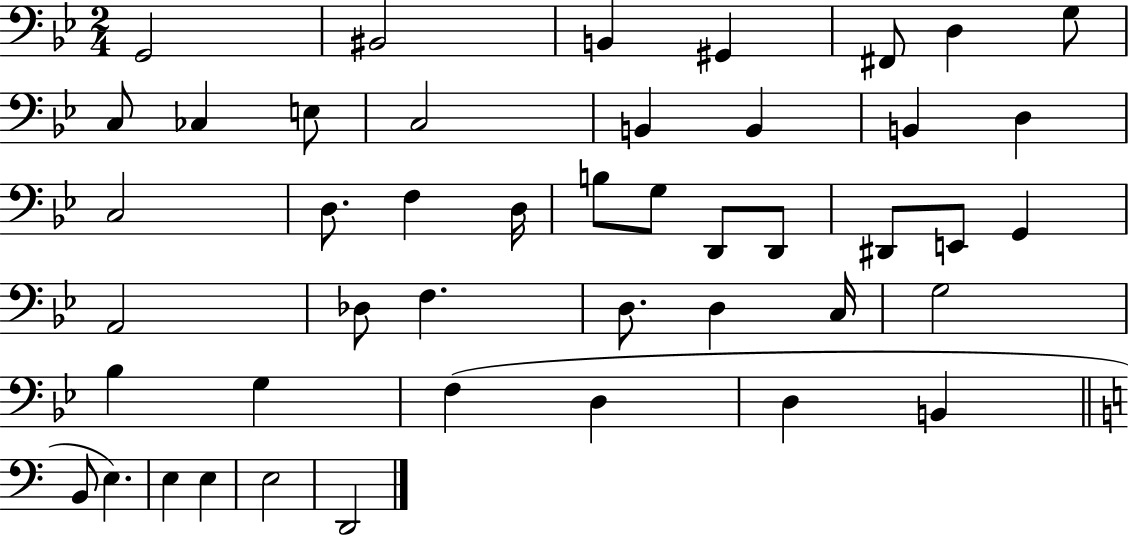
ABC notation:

X:1
T:
M:2/4
L:1/8
K:Bb clef=bass
G,,4 | ^B,,4 | =B,,2 ^G,,2 | ^F,, D,2 G, |
C, _C,2 =E, | C,4 | =B,,2 =B,,2 | =B,,2 D,2 |
C,4 | D,3/2 F,2 D,/2 | =B, G, D,, D,, | ^D,, =E,, G,,2 |
A,,4 | _D, F,3 | D,3/2 D,2 C,/2 | G,4 |
B,2 G,2 | (F,2 D,2 | D,2 =B,,2 ||
K:Am clef=bass
B,, E,3) | E,2 E,2 | E,4 | D,,4 |]